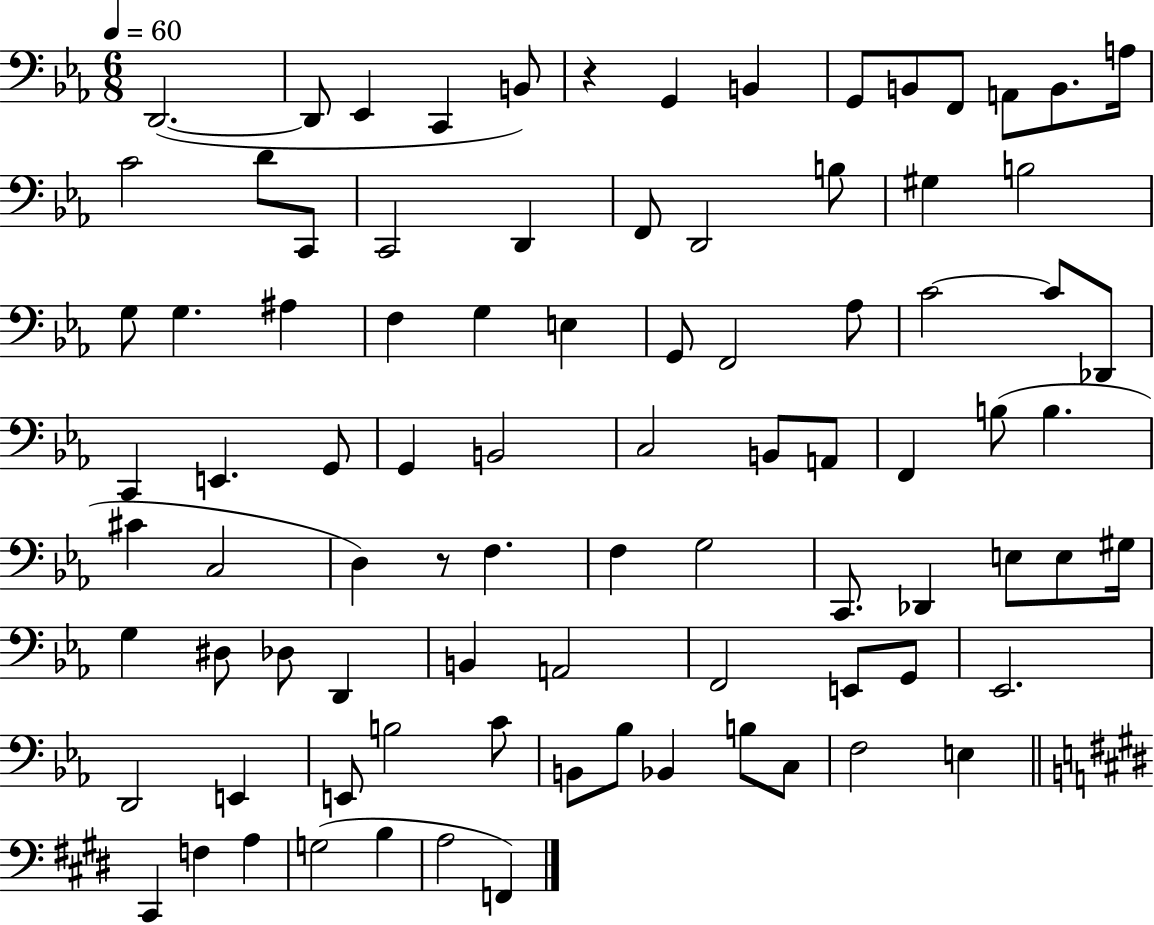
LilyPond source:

{
  \clef bass
  \numericTimeSignature
  \time 6/8
  \key ees \major
  \tempo 4 = 60
  d,2.~( | d,8 ees,4 c,4 b,8) | r4 g,4 b,4 | g,8 b,8 f,8 a,8 b,8. a16 | \break c'2 d'8 c,8 | c,2 d,4 | f,8 d,2 b8 | gis4 b2 | \break g8 g4. ais4 | f4 g4 e4 | g,8 f,2 aes8 | c'2~ c'8 des,8 | \break c,4 e,4. g,8 | g,4 b,2 | c2 b,8 a,8 | f,4 b8( b4. | \break cis'4 c2 | d4) r8 f4. | f4 g2 | c,8. des,4 e8 e8 gis16 | \break g4 dis8 des8 d,4 | b,4 a,2 | f,2 e,8 g,8 | ees,2. | \break d,2 e,4 | e,8 b2 c'8 | b,8 bes8 bes,4 b8 c8 | f2 e4 | \break \bar "||" \break \key e \major cis,4 f4 a4 | g2( b4 | a2 f,4) | \bar "|."
}